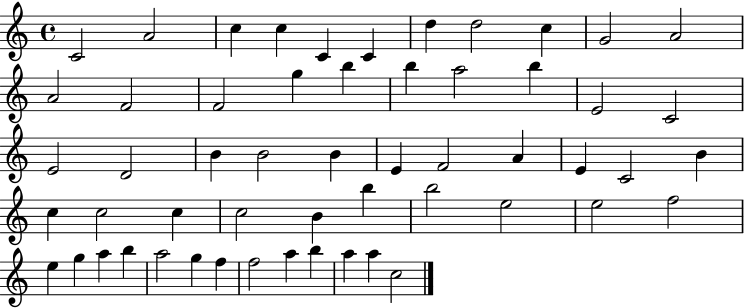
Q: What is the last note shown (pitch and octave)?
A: C5